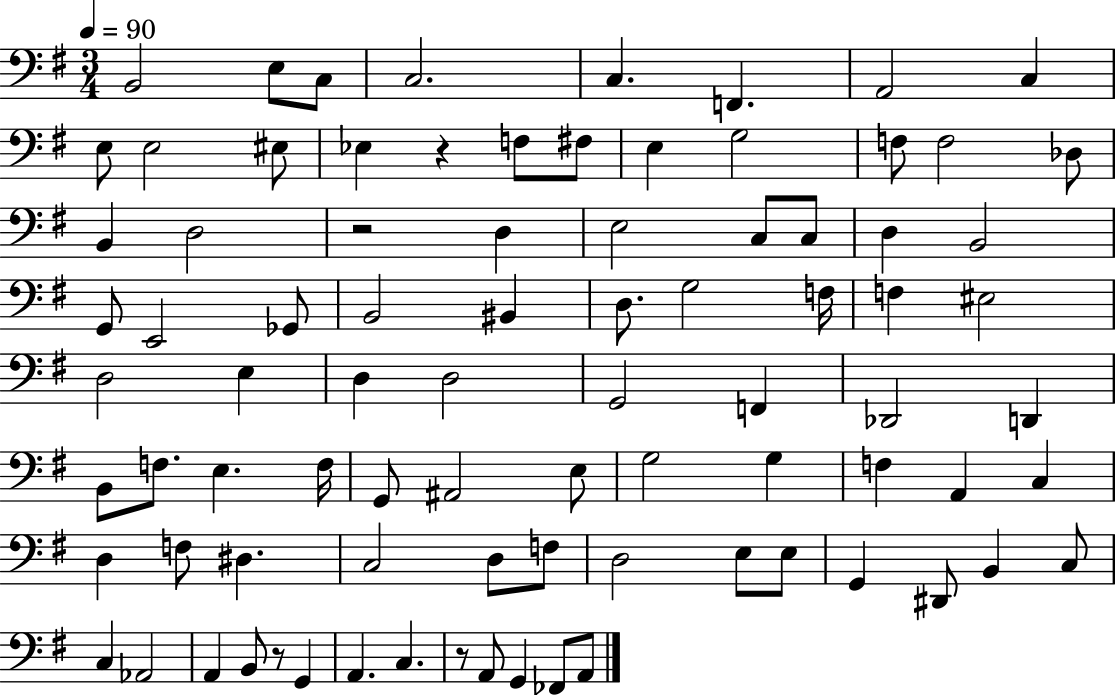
B2/h E3/e C3/e C3/h. C3/q. F2/q. A2/h C3/q E3/e E3/h E#3/e Eb3/q R/q F3/e F#3/e E3/q G3/h F3/e F3/h Db3/e B2/q D3/h R/h D3/q E3/h C3/e C3/e D3/q B2/h G2/e E2/h Gb2/e B2/h B#2/q D3/e. G3/h F3/s F3/q E#3/h D3/h E3/q D3/q D3/h G2/h F2/q Db2/h D2/q B2/e F3/e. E3/q. F3/s G2/e A#2/h E3/e G3/h G3/q F3/q A2/q C3/q D3/q F3/e D#3/q. C3/h D3/e F3/e D3/h E3/e E3/e G2/q D#2/e B2/q C3/e C3/q Ab2/h A2/q B2/e R/e G2/q A2/q. C3/q. R/e A2/e G2/q Fb2/e A2/e